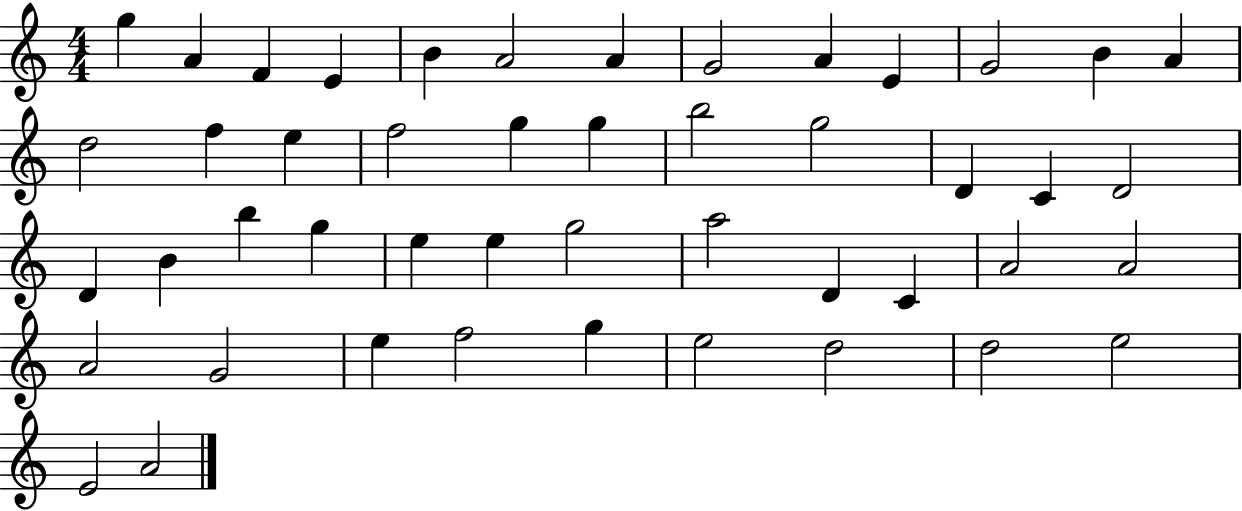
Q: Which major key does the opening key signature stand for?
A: C major